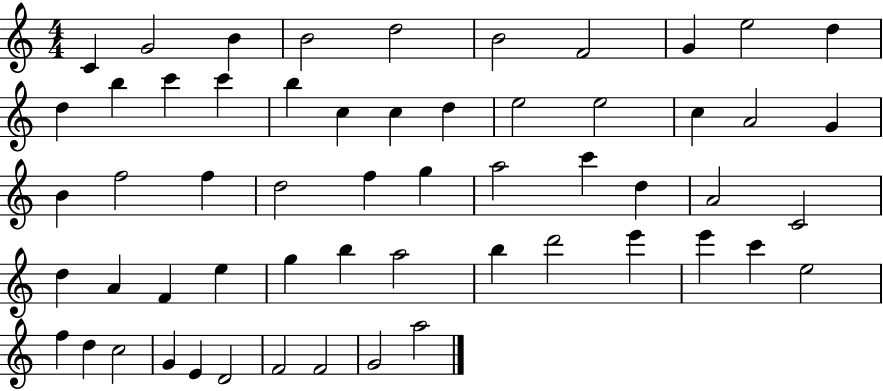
{
  \clef treble
  \numericTimeSignature
  \time 4/4
  \key c \major
  c'4 g'2 b'4 | b'2 d''2 | b'2 f'2 | g'4 e''2 d''4 | \break d''4 b''4 c'''4 c'''4 | b''4 c''4 c''4 d''4 | e''2 e''2 | c''4 a'2 g'4 | \break b'4 f''2 f''4 | d''2 f''4 g''4 | a''2 c'''4 d''4 | a'2 c'2 | \break d''4 a'4 f'4 e''4 | g''4 b''4 a''2 | b''4 d'''2 e'''4 | e'''4 c'''4 e''2 | \break f''4 d''4 c''2 | g'4 e'4 d'2 | f'2 f'2 | g'2 a''2 | \break \bar "|."
}